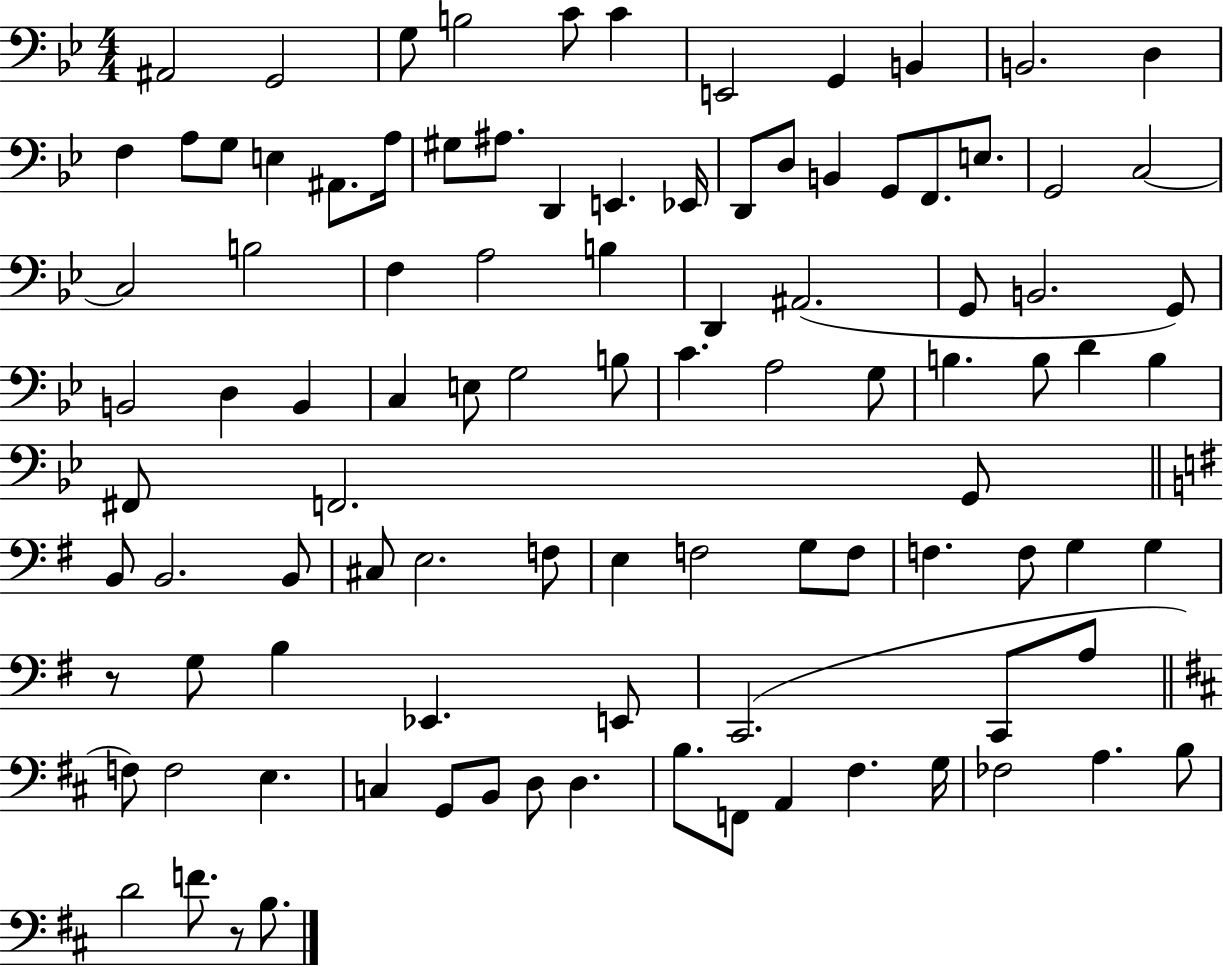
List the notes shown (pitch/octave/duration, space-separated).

A#2/h G2/h G3/e B3/h C4/e C4/q E2/h G2/q B2/q B2/h. D3/q F3/q A3/e G3/e E3/q A#2/e. A3/s G#3/e A#3/e. D2/q E2/q. Eb2/s D2/e D3/e B2/q G2/e F2/e. E3/e. G2/h C3/h C3/h B3/h F3/q A3/h B3/q D2/q A#2/h. G2/e B2/h. G2/e B2/h D3/q B2/q C3/q E3/e G3/h B3/e C4/q. A3/h G3/e B3/q. B3/e D4/q B3/q F#2/e F2/h. G2/e B2/e B2/h. B2/e C#3/e E3/h. F3/e E3/q F3/h G3/e F3/e F3/q. F3/e G3/q G3/q R/e G3/e B3/q Eb2/q. E2/e C2/h. C2/e A3/e F3/e F3/h E3/q. C3/q G2/e B2/e D3/e D3/q. B3/e. F2/e A2/q F#3/q. G3/s Fb3/h A3/q. B3/e D4/h F4/e. R/e B3/e.